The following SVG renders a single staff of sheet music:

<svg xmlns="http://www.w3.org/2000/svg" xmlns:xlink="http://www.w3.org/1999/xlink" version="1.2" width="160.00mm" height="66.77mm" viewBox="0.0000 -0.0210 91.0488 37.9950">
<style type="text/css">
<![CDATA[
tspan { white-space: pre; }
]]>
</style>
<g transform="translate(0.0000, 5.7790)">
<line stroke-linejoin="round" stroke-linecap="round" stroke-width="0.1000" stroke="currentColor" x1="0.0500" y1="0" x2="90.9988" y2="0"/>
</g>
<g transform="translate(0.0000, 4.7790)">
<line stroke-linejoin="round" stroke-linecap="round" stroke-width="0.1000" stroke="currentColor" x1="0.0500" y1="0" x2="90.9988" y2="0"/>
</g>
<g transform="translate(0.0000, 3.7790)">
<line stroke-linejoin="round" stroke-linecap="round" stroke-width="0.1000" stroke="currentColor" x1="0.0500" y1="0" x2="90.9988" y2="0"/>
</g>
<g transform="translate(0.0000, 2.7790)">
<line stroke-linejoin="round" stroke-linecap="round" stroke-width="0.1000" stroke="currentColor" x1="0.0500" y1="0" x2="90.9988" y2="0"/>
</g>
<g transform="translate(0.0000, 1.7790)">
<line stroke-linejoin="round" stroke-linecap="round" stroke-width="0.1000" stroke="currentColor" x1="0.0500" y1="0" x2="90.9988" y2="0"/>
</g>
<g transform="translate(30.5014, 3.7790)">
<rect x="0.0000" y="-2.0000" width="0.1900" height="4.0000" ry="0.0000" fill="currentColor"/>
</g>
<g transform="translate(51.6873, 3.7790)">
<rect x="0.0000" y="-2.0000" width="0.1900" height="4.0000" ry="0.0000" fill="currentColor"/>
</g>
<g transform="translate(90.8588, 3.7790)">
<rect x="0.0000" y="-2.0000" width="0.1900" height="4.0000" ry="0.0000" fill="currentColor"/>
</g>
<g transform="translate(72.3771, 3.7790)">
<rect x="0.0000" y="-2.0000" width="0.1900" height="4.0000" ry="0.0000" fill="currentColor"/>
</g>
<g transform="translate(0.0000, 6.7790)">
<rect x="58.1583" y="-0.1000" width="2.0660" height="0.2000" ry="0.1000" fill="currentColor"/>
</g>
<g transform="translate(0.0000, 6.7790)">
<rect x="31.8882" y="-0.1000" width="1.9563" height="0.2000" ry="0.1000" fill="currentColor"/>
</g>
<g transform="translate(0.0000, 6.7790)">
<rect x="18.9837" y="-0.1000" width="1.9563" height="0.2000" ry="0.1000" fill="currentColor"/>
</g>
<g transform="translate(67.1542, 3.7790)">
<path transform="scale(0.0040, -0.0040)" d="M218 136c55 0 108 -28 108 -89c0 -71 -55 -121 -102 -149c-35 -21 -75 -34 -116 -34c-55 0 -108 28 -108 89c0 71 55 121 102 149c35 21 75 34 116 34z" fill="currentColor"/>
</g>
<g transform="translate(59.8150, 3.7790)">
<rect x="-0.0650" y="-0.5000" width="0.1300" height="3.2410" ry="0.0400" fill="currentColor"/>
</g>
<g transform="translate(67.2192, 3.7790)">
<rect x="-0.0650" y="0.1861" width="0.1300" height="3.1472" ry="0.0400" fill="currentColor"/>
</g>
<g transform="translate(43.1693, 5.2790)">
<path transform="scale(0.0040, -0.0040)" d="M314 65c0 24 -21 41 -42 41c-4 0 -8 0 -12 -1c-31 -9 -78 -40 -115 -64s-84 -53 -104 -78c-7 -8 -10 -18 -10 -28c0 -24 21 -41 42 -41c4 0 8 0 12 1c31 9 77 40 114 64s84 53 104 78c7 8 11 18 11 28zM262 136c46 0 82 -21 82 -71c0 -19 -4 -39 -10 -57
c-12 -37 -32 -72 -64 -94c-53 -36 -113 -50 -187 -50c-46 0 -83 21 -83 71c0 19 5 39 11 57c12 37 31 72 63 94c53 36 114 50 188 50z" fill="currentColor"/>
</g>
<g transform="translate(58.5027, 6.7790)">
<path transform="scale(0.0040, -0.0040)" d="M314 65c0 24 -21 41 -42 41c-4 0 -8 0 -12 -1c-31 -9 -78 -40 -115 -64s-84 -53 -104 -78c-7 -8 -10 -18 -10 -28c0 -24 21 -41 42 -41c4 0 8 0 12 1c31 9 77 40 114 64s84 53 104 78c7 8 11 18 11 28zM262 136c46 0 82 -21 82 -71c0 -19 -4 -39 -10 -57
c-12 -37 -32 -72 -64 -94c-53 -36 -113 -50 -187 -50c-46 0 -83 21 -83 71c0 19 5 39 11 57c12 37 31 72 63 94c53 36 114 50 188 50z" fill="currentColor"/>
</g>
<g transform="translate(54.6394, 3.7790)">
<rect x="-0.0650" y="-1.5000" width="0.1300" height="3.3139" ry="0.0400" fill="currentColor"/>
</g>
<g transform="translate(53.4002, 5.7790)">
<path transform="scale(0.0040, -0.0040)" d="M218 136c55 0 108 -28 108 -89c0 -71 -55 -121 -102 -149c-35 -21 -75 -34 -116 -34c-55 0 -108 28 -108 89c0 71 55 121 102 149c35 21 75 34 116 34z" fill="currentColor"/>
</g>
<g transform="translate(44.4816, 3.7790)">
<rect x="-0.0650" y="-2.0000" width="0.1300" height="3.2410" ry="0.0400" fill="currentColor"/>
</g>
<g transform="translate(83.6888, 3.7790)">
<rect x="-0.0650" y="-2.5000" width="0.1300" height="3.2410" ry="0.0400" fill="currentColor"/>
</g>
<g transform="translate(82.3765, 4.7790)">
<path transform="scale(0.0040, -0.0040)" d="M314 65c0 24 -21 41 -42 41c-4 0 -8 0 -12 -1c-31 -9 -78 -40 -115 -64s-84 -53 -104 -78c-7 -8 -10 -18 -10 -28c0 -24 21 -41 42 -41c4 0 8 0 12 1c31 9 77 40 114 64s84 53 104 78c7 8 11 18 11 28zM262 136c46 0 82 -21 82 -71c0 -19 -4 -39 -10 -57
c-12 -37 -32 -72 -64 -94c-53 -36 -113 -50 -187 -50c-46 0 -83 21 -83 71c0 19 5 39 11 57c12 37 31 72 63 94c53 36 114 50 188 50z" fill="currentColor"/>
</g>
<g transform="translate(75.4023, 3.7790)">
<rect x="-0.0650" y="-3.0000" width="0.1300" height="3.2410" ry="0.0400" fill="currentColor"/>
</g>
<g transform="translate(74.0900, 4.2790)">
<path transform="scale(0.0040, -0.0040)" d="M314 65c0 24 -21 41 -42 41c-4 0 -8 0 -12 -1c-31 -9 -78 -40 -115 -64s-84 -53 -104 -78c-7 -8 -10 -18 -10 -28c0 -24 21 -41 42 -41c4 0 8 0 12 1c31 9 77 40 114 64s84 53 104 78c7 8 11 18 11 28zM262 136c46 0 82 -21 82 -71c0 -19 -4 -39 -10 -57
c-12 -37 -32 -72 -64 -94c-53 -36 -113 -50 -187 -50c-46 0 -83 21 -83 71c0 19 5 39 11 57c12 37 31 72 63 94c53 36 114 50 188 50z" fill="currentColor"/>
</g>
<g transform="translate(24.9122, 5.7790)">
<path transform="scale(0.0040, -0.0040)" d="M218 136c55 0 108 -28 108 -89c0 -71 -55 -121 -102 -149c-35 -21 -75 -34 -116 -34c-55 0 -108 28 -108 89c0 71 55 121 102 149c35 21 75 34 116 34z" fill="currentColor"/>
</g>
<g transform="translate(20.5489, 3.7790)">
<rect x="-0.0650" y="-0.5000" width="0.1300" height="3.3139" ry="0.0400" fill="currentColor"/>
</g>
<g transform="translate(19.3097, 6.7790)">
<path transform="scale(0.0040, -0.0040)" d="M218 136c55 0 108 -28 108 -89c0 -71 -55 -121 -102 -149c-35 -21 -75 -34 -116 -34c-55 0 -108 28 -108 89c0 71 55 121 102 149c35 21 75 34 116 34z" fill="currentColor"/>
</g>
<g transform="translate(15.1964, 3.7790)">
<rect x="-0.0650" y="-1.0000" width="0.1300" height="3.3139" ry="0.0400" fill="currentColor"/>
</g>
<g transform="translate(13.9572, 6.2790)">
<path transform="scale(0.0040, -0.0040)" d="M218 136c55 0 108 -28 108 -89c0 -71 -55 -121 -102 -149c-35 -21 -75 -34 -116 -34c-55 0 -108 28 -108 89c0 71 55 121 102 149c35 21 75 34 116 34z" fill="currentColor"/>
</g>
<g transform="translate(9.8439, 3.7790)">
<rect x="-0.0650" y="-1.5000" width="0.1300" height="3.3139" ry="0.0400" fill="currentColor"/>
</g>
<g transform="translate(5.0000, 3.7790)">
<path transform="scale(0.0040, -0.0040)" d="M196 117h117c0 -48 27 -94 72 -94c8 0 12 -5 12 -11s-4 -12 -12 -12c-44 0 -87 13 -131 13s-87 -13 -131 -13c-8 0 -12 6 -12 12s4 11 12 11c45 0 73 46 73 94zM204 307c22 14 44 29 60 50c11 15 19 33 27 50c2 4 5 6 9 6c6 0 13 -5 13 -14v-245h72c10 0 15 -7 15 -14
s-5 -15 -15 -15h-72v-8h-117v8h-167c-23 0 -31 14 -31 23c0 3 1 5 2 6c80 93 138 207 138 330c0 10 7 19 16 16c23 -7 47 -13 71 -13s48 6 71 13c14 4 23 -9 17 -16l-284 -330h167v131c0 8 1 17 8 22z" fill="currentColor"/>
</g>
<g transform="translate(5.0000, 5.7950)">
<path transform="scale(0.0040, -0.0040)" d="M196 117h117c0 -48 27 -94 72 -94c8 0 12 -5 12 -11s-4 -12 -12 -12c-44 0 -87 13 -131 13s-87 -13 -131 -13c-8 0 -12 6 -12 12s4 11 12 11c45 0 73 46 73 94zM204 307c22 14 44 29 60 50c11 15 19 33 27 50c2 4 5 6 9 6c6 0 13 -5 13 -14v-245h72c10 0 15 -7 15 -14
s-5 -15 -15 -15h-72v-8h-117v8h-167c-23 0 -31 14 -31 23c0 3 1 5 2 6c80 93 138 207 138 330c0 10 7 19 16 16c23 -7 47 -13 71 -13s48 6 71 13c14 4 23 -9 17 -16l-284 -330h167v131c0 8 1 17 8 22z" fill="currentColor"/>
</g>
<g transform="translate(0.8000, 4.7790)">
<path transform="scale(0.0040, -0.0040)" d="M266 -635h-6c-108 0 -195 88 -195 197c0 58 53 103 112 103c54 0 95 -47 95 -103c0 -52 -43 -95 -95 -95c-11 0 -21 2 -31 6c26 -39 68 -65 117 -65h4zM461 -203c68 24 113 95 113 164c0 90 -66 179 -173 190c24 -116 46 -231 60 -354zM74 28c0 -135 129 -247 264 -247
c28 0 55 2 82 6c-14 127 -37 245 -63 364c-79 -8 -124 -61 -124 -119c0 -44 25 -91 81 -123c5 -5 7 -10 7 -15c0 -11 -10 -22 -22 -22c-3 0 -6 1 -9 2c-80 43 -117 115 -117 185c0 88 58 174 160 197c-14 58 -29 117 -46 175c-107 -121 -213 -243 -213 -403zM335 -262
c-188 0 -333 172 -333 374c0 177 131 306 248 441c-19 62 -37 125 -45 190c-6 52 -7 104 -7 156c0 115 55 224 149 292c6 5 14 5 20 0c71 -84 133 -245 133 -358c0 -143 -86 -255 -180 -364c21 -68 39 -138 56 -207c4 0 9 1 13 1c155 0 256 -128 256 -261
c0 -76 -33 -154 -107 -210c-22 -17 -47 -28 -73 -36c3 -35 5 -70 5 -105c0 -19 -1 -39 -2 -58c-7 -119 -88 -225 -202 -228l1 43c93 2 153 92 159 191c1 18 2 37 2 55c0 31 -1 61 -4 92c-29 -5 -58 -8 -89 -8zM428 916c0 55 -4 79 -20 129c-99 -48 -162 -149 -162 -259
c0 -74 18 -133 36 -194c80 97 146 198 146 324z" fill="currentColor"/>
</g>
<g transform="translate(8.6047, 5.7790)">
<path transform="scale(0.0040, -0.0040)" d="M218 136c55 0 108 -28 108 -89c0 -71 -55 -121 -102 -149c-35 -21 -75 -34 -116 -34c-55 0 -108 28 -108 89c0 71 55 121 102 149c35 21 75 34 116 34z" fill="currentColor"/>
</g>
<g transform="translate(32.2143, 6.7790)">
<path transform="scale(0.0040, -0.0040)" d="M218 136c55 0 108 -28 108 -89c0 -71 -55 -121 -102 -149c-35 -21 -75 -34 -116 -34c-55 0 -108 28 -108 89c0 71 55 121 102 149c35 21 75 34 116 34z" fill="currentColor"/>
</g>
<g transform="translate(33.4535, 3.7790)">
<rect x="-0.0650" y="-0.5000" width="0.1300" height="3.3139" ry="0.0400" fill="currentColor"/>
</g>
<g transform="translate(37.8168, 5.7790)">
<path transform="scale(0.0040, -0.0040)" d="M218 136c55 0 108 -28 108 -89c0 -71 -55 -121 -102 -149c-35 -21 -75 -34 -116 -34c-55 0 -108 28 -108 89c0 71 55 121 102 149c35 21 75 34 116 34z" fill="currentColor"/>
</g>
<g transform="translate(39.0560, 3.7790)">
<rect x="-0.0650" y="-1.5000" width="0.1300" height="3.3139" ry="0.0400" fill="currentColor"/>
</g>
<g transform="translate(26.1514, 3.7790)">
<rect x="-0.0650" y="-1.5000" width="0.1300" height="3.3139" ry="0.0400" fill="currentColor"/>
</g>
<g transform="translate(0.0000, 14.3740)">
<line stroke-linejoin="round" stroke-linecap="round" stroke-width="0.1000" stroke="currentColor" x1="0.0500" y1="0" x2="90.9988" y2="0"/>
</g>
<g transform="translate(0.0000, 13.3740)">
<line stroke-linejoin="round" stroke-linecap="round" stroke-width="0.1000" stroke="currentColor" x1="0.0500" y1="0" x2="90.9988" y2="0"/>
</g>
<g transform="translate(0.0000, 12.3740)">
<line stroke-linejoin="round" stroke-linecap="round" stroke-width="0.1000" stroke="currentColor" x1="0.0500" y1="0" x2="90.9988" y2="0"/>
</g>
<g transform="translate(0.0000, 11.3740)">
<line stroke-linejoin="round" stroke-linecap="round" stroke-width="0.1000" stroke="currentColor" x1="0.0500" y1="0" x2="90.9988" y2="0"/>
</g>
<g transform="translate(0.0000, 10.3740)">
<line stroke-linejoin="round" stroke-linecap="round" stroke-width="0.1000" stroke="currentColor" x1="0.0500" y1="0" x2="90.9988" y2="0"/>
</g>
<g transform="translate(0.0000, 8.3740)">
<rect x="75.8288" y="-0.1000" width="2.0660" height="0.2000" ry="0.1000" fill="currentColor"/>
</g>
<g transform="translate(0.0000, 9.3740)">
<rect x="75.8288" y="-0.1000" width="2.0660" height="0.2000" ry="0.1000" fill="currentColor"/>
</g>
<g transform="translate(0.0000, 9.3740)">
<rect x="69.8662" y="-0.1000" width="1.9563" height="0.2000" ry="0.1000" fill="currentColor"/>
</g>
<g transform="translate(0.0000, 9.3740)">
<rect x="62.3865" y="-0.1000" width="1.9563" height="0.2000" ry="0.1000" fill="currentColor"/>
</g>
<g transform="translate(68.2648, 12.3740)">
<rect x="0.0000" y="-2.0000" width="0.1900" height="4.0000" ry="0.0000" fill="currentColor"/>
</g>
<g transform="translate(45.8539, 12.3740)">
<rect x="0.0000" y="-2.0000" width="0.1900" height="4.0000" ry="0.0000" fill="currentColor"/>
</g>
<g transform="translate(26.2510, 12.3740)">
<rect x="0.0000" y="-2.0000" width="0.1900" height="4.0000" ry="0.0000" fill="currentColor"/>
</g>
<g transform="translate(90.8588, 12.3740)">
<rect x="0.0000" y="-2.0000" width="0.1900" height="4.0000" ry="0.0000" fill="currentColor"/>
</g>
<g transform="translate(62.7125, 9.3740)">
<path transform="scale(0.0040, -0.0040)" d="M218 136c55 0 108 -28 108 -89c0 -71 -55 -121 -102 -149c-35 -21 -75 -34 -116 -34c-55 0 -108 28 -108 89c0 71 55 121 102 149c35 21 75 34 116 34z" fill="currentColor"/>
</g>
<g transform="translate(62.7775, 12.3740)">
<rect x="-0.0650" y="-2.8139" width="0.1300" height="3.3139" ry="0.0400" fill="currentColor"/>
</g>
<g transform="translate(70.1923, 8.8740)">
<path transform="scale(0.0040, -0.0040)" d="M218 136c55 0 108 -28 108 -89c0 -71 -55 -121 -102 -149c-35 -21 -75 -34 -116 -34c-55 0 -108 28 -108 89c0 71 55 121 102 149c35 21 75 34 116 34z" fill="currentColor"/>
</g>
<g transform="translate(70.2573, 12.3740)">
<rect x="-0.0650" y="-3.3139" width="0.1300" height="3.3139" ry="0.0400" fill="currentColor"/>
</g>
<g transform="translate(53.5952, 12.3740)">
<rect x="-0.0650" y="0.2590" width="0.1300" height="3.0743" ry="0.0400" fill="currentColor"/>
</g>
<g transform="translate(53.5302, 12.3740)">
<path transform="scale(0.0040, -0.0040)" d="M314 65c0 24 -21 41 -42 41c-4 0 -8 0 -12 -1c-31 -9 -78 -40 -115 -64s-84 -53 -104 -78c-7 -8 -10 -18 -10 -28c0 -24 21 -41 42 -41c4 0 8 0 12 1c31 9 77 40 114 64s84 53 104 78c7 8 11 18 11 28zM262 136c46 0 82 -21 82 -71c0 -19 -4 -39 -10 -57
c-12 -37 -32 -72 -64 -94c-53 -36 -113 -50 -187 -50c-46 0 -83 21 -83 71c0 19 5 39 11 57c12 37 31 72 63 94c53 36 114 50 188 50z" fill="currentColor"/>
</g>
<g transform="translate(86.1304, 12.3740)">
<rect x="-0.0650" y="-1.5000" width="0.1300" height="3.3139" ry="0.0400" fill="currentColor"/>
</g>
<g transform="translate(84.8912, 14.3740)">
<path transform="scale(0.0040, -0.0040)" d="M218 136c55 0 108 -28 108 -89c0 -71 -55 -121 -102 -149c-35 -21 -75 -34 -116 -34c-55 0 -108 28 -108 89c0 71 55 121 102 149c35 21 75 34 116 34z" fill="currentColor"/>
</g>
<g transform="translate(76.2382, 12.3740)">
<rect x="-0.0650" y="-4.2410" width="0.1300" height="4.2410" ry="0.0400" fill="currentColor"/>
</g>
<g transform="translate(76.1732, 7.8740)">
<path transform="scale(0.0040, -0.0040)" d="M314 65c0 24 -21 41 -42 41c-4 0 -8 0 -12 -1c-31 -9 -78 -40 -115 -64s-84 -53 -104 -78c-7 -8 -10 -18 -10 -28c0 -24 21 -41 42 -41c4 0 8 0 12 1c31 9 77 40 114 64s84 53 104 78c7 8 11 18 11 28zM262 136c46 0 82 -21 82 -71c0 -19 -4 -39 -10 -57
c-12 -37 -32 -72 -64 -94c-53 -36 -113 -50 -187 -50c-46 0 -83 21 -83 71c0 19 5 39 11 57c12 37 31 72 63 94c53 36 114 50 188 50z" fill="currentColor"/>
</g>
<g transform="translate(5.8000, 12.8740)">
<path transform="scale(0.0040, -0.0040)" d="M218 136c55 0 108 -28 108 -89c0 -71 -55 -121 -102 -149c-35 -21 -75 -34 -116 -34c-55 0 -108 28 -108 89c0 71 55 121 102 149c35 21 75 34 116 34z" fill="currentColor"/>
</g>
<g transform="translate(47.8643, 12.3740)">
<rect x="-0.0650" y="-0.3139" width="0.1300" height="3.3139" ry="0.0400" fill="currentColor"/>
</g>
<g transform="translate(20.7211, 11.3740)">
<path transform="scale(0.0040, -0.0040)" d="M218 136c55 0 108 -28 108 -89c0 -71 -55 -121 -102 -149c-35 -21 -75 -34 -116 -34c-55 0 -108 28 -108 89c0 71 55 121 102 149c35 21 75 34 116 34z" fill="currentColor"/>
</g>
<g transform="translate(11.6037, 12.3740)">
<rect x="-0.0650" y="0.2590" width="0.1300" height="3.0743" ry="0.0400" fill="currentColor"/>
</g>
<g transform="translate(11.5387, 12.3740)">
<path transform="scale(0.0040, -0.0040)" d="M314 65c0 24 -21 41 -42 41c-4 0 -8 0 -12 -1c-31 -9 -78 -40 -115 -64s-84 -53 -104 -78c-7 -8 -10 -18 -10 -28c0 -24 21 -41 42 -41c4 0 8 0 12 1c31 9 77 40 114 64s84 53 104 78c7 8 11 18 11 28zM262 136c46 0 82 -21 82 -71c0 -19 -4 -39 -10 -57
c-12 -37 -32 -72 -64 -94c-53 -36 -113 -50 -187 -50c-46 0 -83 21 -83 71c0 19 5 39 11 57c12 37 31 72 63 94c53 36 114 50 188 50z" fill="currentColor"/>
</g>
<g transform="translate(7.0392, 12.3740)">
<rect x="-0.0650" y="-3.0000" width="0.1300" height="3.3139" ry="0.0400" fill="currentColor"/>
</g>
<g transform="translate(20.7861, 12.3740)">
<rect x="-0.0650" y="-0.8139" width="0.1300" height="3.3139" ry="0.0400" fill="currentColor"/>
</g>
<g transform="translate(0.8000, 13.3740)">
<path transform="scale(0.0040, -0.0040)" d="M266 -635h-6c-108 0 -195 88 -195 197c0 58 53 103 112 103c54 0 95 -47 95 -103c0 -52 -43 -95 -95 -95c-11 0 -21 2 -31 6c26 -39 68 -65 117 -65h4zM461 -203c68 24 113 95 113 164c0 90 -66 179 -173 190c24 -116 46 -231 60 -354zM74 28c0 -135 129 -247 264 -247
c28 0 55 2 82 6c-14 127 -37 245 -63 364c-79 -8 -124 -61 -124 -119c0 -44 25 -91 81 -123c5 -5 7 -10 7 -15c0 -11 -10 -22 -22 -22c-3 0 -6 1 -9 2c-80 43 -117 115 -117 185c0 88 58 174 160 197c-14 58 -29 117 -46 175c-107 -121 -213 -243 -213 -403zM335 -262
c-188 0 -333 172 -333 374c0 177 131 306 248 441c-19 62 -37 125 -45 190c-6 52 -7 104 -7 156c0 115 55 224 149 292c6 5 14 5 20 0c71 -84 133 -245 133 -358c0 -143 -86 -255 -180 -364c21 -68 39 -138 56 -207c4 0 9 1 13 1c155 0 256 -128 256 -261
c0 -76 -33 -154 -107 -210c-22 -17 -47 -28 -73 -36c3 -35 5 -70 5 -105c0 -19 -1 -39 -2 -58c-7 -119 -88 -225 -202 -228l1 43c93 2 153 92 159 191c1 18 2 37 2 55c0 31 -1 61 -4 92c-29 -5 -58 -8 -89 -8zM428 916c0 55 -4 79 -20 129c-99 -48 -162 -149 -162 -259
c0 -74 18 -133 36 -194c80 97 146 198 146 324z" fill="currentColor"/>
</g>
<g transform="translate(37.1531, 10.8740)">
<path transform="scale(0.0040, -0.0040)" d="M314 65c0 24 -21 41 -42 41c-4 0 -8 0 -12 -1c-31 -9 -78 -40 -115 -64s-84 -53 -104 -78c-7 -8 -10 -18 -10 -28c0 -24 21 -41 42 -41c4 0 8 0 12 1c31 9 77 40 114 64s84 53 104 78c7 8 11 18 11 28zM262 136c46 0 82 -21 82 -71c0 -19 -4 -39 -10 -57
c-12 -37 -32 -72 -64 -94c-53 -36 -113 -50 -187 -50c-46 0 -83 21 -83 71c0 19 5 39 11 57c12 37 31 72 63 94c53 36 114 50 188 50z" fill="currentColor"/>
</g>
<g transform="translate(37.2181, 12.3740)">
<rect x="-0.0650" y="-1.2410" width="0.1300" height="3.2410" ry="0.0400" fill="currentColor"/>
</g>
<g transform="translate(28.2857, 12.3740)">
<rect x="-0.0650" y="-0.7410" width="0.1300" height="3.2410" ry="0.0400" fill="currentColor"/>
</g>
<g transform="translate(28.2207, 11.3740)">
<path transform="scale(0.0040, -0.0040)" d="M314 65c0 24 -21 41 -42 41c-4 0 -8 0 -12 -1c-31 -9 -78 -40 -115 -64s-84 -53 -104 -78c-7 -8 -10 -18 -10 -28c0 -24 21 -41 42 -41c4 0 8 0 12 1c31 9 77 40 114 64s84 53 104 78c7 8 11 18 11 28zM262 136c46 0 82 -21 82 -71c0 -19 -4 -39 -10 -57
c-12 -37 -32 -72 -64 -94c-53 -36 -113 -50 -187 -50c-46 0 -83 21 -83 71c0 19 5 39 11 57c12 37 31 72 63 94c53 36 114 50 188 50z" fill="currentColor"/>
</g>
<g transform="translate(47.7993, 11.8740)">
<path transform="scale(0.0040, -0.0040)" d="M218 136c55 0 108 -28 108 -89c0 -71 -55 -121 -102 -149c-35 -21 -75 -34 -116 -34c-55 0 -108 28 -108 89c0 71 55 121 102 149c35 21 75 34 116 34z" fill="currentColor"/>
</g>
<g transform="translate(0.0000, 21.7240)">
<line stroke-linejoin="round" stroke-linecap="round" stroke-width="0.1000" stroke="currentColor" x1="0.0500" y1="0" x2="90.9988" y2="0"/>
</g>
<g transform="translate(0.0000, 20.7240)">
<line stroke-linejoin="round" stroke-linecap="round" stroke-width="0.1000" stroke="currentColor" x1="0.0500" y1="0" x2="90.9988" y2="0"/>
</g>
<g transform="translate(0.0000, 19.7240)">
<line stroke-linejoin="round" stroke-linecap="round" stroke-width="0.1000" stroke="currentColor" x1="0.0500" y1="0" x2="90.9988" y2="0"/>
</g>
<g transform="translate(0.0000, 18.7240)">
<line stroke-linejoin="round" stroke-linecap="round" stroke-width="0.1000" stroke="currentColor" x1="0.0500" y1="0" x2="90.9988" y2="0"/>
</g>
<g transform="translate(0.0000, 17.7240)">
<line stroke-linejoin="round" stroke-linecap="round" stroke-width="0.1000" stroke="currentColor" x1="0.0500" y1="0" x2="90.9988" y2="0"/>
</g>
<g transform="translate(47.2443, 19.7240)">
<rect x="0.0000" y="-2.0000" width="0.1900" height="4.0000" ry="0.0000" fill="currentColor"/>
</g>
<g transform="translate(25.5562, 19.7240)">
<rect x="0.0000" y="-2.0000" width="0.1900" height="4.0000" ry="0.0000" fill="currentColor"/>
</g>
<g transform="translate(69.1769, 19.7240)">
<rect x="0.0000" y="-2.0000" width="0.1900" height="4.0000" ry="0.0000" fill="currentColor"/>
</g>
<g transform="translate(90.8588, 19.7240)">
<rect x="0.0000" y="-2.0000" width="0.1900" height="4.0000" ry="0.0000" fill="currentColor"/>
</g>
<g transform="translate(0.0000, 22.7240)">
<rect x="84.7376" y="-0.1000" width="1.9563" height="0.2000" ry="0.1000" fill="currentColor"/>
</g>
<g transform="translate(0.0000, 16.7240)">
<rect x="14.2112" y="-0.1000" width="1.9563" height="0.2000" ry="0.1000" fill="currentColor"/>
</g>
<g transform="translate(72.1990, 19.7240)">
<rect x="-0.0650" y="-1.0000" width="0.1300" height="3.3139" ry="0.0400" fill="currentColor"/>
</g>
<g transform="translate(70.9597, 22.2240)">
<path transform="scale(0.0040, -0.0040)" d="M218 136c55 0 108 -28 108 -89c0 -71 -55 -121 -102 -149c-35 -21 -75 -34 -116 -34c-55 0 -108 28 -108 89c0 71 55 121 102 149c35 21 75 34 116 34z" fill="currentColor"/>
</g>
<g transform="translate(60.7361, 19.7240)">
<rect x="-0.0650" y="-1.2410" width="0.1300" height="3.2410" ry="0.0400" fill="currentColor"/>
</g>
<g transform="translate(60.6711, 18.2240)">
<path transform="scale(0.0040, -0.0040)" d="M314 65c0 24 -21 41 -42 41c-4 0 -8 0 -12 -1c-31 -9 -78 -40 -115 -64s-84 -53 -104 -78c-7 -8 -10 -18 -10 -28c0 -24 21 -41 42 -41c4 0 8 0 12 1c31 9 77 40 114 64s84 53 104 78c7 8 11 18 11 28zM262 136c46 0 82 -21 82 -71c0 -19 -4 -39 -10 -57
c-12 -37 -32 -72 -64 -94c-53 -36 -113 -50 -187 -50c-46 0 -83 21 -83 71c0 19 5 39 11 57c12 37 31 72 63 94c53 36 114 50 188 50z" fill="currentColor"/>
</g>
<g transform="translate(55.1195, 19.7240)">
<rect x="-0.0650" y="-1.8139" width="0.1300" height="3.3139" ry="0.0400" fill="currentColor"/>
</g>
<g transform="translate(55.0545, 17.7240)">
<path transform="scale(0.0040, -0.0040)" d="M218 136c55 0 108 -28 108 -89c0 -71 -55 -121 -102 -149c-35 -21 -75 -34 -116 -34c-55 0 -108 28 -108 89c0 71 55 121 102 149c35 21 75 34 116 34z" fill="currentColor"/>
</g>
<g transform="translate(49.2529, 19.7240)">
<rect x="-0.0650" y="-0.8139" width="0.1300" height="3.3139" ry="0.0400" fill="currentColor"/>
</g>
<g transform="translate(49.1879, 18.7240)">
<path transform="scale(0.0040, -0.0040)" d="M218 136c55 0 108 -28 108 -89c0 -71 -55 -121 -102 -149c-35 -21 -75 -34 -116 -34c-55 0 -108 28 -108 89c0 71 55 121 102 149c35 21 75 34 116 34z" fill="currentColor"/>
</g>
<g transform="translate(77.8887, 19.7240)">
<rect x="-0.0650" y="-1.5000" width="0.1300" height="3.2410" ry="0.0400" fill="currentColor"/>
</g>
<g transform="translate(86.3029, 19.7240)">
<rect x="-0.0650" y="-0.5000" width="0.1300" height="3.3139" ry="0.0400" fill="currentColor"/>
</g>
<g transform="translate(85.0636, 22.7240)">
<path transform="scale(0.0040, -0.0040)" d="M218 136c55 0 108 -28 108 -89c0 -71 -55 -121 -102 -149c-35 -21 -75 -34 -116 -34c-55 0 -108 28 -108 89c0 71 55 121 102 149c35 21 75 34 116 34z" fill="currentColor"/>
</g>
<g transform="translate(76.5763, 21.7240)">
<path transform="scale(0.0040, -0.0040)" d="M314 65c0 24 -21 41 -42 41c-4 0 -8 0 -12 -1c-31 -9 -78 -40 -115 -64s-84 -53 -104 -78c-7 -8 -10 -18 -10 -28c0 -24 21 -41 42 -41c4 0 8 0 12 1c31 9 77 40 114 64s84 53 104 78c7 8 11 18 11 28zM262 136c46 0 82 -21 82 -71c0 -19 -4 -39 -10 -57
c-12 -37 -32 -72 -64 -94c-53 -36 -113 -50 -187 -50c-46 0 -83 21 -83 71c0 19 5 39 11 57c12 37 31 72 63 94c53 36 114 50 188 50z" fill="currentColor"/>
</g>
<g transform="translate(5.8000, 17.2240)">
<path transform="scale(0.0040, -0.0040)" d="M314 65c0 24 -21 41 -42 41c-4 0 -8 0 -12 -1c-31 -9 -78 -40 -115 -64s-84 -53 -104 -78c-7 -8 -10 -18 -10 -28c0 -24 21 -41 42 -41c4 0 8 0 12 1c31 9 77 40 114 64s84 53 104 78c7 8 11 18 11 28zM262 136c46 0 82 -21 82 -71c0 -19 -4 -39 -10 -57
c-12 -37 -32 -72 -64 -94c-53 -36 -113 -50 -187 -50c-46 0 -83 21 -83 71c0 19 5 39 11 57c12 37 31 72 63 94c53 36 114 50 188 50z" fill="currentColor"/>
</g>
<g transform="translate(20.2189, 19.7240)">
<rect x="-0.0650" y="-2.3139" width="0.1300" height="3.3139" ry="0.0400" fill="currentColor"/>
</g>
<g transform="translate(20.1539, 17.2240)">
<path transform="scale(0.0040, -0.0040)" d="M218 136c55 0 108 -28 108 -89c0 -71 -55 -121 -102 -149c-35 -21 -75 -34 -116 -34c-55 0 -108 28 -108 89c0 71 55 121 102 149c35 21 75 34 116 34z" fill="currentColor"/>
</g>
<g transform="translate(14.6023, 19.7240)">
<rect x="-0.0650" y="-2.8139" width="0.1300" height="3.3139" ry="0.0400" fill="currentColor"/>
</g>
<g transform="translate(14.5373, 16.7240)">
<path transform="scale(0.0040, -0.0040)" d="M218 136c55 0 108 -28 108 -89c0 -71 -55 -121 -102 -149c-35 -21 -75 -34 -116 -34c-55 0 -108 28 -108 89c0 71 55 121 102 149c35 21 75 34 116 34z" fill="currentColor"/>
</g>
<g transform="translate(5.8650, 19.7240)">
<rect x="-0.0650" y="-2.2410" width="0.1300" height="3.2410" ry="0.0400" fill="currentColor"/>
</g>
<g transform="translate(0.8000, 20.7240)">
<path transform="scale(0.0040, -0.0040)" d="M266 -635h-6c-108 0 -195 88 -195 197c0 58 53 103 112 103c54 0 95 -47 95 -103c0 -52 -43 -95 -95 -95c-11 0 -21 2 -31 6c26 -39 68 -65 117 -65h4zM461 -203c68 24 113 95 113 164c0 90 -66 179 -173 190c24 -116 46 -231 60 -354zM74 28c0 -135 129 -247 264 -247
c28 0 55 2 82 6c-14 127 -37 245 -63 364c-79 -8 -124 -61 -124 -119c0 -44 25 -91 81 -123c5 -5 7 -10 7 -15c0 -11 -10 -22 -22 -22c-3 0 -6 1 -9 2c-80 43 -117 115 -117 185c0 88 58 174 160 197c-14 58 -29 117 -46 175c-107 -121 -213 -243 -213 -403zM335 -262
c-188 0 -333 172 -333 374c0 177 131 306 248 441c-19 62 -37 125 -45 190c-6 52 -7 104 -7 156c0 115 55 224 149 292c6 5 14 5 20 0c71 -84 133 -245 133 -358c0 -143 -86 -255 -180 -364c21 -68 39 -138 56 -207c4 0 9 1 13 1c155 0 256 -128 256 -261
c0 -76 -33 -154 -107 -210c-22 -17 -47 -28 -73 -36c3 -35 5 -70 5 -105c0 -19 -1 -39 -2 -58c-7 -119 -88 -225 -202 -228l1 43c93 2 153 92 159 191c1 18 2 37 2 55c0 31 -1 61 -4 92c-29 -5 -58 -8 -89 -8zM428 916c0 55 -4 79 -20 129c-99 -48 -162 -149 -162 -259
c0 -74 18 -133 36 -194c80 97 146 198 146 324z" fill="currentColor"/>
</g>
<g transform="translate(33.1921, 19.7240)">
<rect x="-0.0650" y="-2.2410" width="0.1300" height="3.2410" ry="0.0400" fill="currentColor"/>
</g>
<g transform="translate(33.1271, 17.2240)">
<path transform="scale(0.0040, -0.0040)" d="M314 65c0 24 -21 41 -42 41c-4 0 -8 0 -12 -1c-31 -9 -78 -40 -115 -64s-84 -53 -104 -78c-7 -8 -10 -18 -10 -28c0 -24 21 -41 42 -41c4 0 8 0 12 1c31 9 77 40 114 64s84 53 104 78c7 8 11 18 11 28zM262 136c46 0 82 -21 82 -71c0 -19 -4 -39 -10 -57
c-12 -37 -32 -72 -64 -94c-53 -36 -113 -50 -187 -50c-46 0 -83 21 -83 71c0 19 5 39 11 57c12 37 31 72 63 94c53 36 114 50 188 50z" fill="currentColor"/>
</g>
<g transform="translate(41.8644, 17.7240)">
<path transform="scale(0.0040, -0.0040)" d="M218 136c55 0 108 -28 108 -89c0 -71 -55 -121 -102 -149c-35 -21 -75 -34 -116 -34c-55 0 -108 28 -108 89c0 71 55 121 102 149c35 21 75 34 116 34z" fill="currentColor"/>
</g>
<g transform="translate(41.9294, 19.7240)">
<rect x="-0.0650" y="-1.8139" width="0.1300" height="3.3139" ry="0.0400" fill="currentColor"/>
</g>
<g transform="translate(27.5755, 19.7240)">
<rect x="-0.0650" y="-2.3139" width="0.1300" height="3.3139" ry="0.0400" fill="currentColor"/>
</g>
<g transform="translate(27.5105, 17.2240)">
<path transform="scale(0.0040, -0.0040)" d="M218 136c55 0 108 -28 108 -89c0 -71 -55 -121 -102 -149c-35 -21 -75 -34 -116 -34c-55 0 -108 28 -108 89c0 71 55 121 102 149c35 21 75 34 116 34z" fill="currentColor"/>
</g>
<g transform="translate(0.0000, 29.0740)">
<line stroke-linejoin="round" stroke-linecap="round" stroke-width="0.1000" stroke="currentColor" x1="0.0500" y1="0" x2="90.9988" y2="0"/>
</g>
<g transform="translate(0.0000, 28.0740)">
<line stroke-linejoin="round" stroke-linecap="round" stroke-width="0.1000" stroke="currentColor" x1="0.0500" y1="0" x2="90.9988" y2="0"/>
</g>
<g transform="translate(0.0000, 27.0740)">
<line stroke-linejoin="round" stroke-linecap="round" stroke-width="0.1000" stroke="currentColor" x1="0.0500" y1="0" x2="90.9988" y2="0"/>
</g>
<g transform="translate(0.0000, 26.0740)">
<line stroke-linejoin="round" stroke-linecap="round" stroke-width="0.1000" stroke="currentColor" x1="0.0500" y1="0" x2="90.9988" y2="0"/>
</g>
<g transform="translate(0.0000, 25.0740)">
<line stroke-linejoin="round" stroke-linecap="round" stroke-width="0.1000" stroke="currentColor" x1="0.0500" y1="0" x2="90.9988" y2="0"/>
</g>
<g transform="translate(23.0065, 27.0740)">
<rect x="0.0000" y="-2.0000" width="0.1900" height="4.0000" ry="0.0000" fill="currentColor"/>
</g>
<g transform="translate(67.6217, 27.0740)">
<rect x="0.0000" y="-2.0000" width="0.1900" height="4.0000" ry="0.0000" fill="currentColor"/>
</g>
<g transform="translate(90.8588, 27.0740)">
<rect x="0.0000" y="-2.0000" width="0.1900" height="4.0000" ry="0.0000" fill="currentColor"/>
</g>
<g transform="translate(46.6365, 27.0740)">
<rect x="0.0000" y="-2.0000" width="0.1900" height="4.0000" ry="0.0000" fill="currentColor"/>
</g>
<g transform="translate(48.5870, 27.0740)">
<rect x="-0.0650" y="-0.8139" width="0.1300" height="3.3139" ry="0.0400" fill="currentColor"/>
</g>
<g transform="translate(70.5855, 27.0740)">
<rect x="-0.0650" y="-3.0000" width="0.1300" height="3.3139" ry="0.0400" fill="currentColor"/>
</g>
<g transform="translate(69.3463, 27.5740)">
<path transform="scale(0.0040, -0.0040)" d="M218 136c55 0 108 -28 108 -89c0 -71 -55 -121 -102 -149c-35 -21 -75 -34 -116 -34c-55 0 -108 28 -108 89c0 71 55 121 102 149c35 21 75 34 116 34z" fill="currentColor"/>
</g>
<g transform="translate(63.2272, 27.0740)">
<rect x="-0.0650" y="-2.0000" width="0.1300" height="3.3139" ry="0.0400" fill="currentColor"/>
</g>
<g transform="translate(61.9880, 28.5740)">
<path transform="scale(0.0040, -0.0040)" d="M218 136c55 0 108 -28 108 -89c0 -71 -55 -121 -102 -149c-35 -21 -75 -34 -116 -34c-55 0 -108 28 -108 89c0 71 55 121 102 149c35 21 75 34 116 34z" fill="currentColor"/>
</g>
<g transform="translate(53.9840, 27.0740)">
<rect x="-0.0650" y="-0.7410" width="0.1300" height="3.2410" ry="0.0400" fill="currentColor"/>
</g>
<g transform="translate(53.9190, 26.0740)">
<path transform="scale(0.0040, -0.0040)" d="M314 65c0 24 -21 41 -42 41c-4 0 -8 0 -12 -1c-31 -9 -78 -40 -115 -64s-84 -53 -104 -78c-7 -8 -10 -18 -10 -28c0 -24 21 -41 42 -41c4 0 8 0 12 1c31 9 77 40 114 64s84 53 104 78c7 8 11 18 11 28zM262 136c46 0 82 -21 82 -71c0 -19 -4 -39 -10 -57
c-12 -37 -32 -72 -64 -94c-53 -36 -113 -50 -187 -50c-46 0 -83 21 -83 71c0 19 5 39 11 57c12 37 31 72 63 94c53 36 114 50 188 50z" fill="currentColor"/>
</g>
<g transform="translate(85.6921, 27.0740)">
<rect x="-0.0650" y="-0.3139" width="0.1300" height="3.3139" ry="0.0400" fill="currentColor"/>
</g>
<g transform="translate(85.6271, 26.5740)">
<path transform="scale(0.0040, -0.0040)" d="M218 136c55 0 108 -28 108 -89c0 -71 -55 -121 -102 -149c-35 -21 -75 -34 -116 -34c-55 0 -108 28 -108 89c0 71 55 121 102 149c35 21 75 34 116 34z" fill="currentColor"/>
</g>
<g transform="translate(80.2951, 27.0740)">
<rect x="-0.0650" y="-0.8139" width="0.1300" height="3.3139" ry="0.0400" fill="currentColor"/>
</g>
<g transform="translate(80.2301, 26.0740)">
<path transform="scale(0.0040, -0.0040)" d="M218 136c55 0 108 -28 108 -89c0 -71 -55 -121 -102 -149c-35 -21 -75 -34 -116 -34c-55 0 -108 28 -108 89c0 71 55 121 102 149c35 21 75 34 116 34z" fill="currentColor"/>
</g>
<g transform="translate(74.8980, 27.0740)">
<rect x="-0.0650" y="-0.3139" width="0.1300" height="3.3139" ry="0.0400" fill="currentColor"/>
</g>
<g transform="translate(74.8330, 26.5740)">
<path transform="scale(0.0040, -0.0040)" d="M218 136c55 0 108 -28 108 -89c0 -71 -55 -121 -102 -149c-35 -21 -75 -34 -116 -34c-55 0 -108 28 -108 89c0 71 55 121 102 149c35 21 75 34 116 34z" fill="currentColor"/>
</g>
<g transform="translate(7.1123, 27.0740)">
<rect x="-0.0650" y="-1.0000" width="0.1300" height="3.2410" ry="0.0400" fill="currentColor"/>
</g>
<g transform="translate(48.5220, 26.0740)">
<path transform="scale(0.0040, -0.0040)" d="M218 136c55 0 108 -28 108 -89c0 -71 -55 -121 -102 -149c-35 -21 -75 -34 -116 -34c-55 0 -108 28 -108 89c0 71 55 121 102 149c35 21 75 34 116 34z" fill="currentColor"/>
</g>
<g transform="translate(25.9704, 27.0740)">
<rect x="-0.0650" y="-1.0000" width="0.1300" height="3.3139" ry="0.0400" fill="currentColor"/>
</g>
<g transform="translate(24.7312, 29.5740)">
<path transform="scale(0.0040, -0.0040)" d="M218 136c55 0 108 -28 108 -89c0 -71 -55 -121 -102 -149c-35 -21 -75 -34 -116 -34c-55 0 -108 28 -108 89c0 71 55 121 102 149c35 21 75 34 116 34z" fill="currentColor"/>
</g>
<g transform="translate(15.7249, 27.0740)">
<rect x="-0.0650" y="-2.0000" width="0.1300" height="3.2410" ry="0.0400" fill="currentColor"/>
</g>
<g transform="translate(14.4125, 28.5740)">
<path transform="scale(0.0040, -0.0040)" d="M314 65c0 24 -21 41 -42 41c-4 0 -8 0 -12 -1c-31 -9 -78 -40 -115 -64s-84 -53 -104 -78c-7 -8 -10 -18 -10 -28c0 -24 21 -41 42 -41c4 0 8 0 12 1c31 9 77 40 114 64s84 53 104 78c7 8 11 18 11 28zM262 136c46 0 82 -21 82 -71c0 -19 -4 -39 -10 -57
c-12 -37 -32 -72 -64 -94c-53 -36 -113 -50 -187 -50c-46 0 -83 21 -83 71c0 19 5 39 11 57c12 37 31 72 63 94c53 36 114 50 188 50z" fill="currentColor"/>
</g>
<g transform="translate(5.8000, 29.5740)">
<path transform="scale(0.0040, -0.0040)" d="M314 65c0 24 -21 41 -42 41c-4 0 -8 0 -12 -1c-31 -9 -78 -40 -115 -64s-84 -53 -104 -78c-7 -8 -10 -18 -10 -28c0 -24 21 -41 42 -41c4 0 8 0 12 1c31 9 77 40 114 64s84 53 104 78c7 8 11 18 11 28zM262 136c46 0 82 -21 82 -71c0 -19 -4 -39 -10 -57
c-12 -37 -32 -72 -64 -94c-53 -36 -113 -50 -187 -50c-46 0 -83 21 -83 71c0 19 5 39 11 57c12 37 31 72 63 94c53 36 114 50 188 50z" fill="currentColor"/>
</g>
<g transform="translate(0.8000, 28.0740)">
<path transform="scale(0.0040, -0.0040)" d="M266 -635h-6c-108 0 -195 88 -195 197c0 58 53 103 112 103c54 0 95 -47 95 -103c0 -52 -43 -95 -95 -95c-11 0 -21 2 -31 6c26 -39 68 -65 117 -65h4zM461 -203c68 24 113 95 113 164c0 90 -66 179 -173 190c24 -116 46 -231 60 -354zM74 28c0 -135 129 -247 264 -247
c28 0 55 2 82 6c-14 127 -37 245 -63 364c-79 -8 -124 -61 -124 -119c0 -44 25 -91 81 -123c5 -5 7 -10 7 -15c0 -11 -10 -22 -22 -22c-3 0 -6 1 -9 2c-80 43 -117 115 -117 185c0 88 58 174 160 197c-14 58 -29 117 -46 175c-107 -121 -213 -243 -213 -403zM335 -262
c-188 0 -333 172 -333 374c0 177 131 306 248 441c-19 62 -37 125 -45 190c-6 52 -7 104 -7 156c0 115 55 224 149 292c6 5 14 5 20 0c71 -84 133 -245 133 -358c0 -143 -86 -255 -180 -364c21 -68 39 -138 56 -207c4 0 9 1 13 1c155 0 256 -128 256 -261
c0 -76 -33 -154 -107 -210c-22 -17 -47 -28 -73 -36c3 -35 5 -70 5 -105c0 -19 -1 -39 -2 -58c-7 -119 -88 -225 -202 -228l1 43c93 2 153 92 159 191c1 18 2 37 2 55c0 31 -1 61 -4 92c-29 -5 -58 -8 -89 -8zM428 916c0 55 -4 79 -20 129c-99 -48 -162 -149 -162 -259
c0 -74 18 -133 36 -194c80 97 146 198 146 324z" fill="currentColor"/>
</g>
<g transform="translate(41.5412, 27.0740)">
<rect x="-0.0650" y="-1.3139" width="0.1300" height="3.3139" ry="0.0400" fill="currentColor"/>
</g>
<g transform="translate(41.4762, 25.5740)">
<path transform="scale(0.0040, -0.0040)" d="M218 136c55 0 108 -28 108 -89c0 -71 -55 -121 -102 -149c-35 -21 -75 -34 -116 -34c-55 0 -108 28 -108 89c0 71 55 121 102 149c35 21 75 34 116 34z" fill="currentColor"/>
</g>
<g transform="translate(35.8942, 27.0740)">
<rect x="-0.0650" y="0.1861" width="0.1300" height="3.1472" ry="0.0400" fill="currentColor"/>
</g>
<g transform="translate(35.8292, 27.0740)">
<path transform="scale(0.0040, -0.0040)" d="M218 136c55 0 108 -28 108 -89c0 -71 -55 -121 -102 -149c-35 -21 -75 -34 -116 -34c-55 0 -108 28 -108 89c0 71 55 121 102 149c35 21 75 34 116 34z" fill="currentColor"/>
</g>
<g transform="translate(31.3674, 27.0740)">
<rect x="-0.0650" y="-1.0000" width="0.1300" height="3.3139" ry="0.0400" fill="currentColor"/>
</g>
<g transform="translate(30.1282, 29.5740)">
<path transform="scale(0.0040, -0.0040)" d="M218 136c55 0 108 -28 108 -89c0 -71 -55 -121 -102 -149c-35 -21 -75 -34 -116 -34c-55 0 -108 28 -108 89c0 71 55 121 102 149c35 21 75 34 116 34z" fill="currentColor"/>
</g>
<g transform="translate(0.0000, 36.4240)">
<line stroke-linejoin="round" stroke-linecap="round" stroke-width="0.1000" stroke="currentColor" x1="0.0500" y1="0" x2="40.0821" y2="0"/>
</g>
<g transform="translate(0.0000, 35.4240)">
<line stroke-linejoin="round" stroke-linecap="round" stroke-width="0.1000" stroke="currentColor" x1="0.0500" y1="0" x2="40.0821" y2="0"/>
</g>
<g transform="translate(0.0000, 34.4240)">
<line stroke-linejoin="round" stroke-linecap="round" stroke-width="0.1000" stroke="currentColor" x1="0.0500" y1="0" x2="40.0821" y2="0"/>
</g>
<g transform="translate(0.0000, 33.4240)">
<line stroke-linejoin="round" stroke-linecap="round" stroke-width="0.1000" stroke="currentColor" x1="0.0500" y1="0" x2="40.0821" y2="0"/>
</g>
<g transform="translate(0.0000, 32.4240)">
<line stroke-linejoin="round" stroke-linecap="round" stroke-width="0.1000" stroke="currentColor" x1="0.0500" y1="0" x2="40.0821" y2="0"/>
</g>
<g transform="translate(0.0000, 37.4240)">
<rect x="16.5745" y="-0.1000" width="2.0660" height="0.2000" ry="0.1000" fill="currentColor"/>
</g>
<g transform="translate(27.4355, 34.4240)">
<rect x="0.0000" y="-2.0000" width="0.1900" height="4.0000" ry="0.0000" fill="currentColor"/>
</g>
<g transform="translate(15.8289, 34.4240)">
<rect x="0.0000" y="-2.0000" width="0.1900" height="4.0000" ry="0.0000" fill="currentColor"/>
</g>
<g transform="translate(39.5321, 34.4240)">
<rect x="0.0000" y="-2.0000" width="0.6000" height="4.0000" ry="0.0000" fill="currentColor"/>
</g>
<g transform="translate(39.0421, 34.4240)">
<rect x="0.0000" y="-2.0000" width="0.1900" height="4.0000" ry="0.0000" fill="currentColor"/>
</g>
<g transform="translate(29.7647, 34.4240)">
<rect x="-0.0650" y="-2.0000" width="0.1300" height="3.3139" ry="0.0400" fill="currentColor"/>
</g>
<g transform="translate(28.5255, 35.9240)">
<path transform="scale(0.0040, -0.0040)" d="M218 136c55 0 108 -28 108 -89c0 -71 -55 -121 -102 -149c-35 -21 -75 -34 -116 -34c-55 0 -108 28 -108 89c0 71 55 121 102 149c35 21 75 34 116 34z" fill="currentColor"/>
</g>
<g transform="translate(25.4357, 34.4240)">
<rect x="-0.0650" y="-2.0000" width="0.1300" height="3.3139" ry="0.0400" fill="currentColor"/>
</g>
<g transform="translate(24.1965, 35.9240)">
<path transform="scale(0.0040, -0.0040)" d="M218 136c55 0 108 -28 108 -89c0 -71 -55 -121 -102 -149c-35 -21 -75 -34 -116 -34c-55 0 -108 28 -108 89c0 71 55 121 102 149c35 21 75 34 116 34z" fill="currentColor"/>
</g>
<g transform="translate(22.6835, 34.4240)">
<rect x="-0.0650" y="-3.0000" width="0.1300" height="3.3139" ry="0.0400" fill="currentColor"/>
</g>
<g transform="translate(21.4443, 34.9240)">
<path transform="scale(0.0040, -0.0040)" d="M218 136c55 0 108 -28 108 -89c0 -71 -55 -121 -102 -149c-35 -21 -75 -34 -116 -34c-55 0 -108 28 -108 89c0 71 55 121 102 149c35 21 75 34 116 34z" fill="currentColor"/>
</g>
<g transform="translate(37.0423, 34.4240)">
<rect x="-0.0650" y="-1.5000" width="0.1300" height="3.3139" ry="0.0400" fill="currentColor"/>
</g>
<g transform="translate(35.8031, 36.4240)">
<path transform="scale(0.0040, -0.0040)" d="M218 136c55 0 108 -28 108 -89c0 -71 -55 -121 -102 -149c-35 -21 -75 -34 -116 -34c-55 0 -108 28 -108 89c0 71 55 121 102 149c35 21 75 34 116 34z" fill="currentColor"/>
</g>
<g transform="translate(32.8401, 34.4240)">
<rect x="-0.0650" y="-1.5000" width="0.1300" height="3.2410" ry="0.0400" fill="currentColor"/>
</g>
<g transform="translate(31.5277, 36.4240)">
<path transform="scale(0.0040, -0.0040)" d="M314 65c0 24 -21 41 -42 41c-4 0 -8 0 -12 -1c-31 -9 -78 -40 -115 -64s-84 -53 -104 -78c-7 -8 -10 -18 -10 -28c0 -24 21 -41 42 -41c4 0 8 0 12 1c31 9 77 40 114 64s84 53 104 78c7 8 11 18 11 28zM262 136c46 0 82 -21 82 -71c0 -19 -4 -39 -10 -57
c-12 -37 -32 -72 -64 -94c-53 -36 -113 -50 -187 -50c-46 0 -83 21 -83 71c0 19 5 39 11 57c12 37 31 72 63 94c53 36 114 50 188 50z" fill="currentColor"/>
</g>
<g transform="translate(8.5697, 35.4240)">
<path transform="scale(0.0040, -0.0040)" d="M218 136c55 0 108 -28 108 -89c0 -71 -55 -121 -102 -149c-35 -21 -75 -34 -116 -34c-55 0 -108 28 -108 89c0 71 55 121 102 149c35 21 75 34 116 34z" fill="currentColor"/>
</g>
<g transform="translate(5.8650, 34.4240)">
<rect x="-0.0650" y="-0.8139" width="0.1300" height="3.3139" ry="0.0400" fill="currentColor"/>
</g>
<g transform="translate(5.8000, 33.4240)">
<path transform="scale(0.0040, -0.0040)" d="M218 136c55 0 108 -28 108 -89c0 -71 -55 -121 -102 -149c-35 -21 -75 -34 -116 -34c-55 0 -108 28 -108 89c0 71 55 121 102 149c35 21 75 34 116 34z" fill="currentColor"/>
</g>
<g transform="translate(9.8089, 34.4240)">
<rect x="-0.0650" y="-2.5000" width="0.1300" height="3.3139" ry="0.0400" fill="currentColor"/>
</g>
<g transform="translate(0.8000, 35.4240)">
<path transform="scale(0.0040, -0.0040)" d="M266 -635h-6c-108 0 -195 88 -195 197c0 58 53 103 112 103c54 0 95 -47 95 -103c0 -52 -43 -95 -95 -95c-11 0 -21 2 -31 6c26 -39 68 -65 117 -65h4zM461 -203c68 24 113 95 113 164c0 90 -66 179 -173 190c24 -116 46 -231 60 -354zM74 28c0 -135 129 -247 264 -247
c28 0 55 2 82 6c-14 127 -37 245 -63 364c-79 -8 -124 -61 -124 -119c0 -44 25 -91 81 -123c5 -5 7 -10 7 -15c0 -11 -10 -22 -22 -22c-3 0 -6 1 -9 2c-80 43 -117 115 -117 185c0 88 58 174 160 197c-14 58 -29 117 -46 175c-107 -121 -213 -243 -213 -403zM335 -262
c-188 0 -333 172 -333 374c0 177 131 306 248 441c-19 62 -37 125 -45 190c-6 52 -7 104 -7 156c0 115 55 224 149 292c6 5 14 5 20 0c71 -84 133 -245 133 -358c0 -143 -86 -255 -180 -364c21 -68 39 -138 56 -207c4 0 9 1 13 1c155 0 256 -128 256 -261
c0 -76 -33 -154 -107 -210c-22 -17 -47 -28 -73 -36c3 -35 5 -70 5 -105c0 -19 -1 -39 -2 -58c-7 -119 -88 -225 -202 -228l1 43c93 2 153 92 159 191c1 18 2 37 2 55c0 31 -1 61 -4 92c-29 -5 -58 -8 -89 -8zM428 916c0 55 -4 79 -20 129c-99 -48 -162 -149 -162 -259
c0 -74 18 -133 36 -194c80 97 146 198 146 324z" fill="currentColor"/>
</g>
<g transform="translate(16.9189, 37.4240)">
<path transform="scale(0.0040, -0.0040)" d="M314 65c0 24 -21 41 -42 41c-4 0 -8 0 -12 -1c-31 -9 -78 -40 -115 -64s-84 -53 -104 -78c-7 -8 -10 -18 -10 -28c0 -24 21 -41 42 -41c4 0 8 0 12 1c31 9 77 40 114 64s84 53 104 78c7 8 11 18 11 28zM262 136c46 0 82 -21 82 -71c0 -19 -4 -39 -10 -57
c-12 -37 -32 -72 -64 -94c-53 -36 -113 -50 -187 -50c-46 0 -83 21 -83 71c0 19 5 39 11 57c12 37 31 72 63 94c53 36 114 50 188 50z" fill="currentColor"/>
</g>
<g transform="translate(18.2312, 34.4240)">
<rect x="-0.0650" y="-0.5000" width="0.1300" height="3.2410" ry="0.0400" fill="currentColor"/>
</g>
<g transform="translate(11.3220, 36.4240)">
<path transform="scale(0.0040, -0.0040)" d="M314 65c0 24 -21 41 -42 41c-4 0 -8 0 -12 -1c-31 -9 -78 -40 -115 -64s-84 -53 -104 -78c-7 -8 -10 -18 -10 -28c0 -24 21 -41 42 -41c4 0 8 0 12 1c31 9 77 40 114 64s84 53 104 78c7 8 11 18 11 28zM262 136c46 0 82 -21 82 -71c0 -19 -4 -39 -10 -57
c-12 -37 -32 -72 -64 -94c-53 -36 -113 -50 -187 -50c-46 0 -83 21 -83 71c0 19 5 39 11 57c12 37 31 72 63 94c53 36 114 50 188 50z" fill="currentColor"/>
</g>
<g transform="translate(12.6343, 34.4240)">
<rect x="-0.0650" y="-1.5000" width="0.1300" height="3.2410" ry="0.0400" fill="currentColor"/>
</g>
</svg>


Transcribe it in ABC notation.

X:1
T:
M:4/4
L:1/8
K:C
E2 D2 C2 E2 | C2 E2 F4 | E2 C4 B2 | A4 G4 |
A2 B4 d2 | d4 e4 | c2 B4 a2 | b2 d'4 E2 |
g4 a2 g2 | g2 g4 f2 | d2 f2 e4 | D2 E4 C2 |
D4 F4 | D2 D2 B2 e2 | d2 d4 F2 | A2 c2 d2 c2 |
d2 G2 E4 | C4 A2 F2 | F2 E4 E2 |]